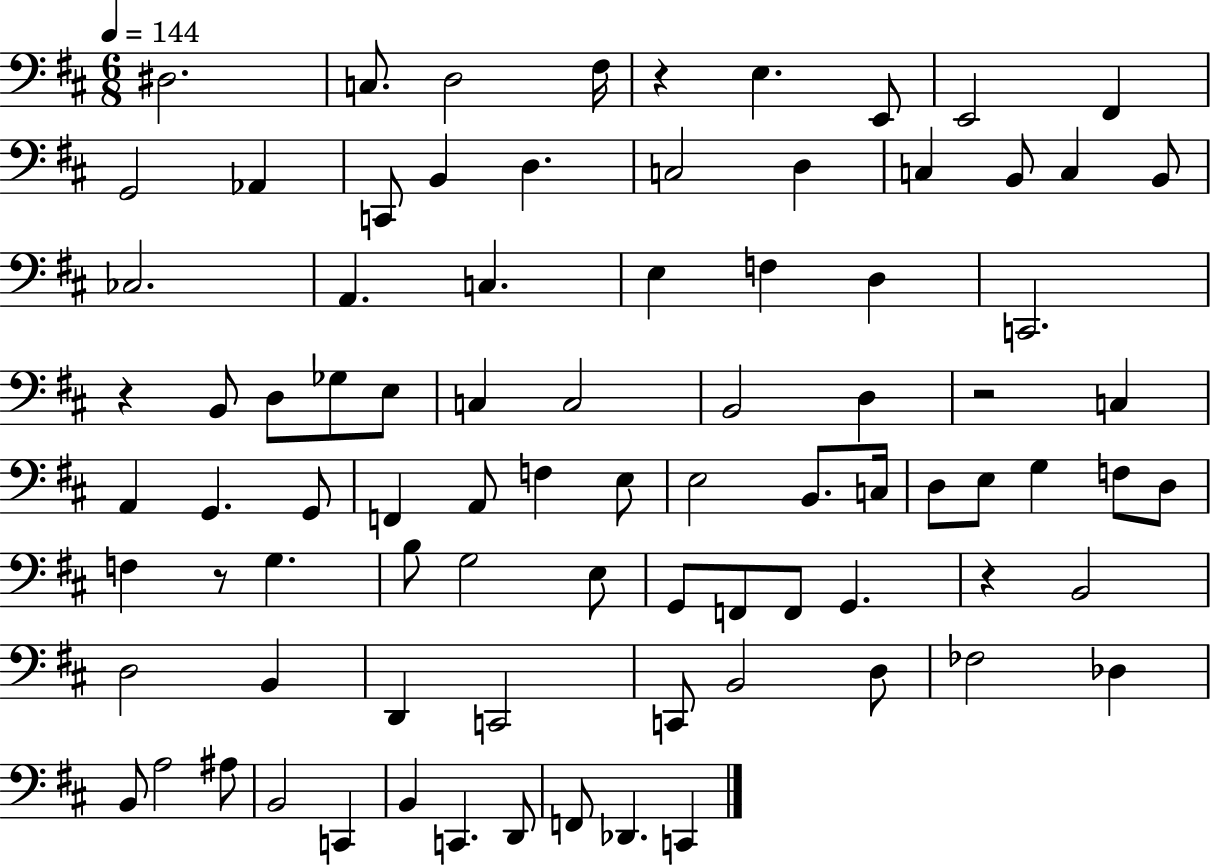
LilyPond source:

{
  \clef bass
  \numericTimeSignature
  \time 6/8
  \key d \major
  \tempo 4 = 144
  dis2. | c8. d2 fis16 | r4 e4. e,8 | e,2 fis,4 | \break g,2 aes,4 | c,8 b,4 d4. | c2 d4 | c4 b,8 c4 b,8 | \break ces2. | a,4. c4. | e4 f4 d4 | c,2. | \break r4 b,8 d8 ges8 e8 | c4 c2 | b,2 d4 | r2 c4 | \break a,4 g,4. g,8 | f,4 a,8 f4 e8 | e2 b,8. c16 | d8 e8 g4 f8 d8 | \break f4 r8 g4. | b8 g2 e8 | g,8 f,8 f,8 g,4. | r4 b,2 | \break d2 b,4 | d,4 c,2 | c,8 b,2 d8 | fes2 des4 | \break b,8 a2 ais8 | b,2 c,4 | b,4 c,4. d,8 | f,8 des,4. c,4 | \break \bar "|."
}